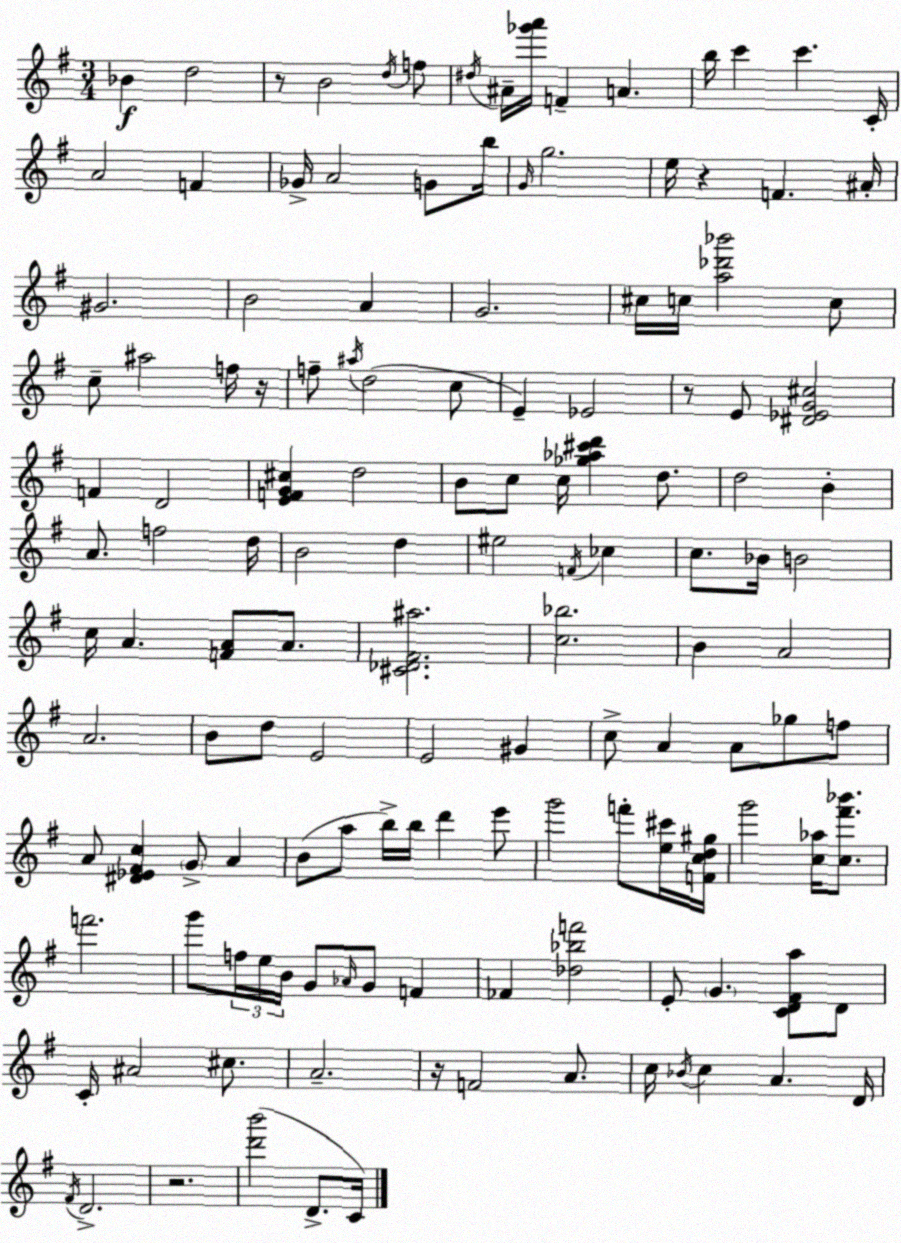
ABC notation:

X:1
T:
M:3/4
L:1/8
K:G
!f!_B2 d4 | z B4 {/d/2} =f | {/^d/2} !tenuto!^A/2 [_g'=a']/2 !tenuto!=F2 =A3 | b/2 c'2 c'3 .C/2 |
A4 =F2 | !accent!_G/2 A4 =G b/2 | {G/2} g6 | e/2 z2 =F3 .^A/2 |
^G6 | B4 A2 | G6 | ^c/2 =c/2 [a_d'_b']4 =c |
!tenuto!c ^a4 =f/2 z/2 | !tenuto!=f {/^a/2} (d4 c | !tenuto!E2) _E4 | z E [^D_EG^c]4 |
=F2 D4 | [E=FG^c]2 d4 | B c c/2 [_g_a^c'd']2 d3/2 | d4 .B2 |
A3/2 =f4 d/2 | B4 d2 | ^e4 {/=F/2} _c2 | c3/2 _B/2 =B4 |
c/2 A3 [=FA] A3/2 | [^C_DF^a]6 | [c_b]6 | B2 A4 |
A6 | B d E4 | E4 ^G2 | !accent!c A2 A _g =f |
A [^D_EFc]2 !accent!G A2 | (B a !accent!b/2) b/2 d'2 e' | g'4 .=f' [e^c']/2 [=F=cd^g]/2 | g'4 [c_a]/2 [cf'_b']3/2 |
=f'6 | g' (3=f/2 e/2 B/2 G {_A/2} G =F2 | _F2 [_d_b=f']4 | .E G3 [CDFa] D |
.C/2 ^A4 ^c3/2 | !tenuto!A6 | z/2 =F4 A3/2 | c/2 {/_B/2} c2 A3 D/2 |
{/F/2} !accent!D6 | z6 | ([d'b']4 !accent!D3/2 C/2) |]